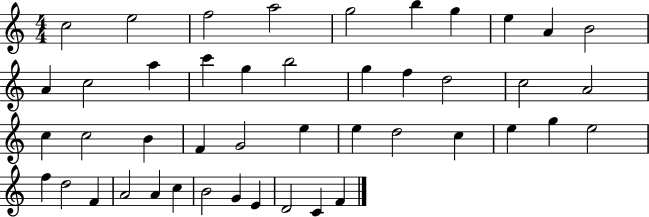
X:1
T:
M:4/4
L:1/8
K:C
c4 e4 | f4 a4 | g4 b2 g2 | e2 A2 B4 |
A2 c4 a2 | c'2 g2 b4 | g2 f2 d4 | c4 A4 |
c2 c4 B2 | F2 G4 e2 | e2 d4 c2 | e2 g2 e4 |
f2 d4 F2 | A4 A2 c2 | B4 G2 E2 | D4 C2 F2 |]